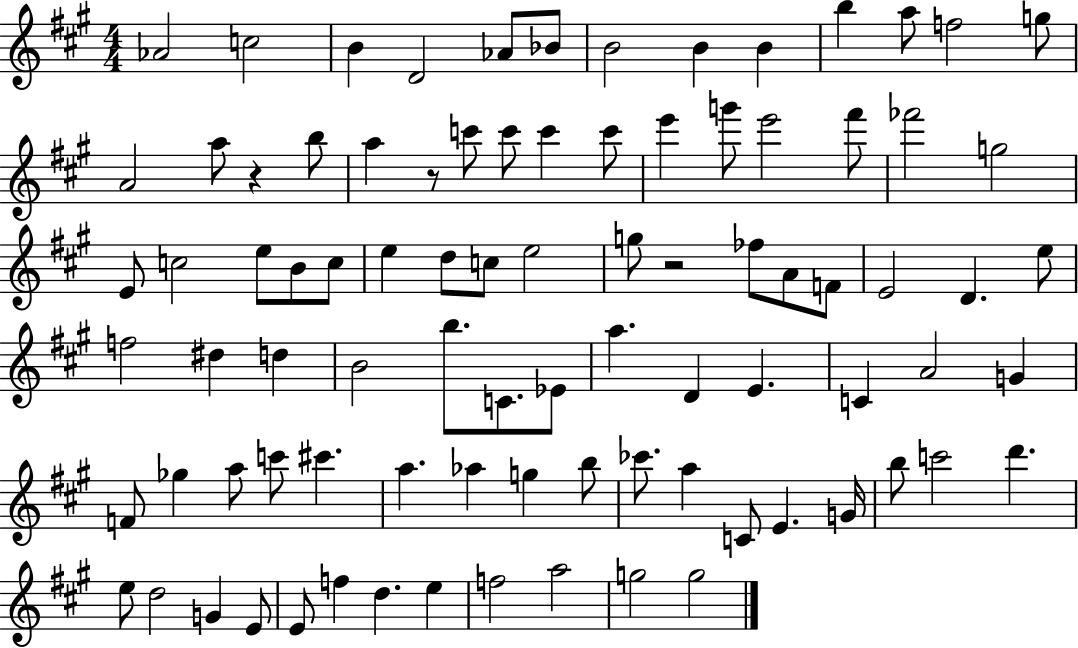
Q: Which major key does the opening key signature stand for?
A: A major